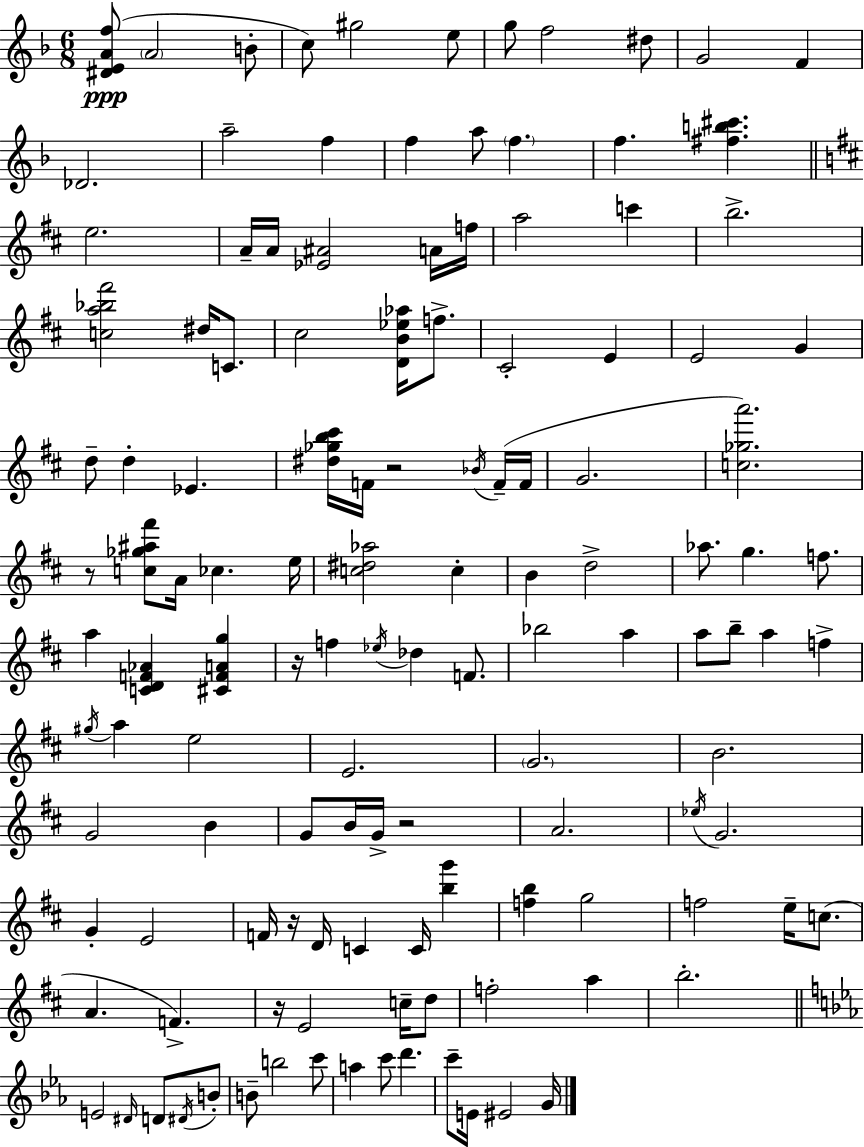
{
  \clef treble
  \numericTimeSignature
  \time 6/8
  \key f \major
  <dis' e' a' f''>8(\ppp \parenthesize a'2 b'8-. | c''8) gis''2 e''8 | g''8 f''2 dis''8 | g'2 f'4 | \break des'2. | a''2-- f''4 | f''4 a''8 \parenthesize f''4. | f''4. <fis'' b'' cis'''>4. | \break \bar "||" \break \key d \major e''2. | a'16-- a'16 <ees' ais'>2 a'16 f''16 | a''2 c'''4 | b''2.-> | \break <c'' a'' bes'' fis'''>2 dis''16 c'8. | cis''2 <d' b' ees'' aes''>16 f''8.-> | cis'2-. e'4 | e'2 g'4 | \break d''8-- d''4-. ees'4. | <dis'' ges'' b'' cis'''>16 f'16 r2 \acciaccatura { bes'16 }( f'16-- f'16 | g'2. | <c'' ges'' a'''>2.) | \break r8 <c'' ges'' ais'' fis'''>8 a'16 ces''4. e''16 | <c'' dis'' aes''>2 c''4-. | b'4 d''2-> | aes''8. g''4. f''8. | \break a''4 <c' d' f' aes'>4 <cis' f' a' g''>4 | r16 f''4 \acciaccatura { ees''16 } des''4 f'8. | bes''2 a''4 | a''8 b''8-- a''4 f''4-> | \break \acciaccatura { gis''16 } a''4 e''2 | e'2. | \parenthesize g'2. | b'2. | \break g'2 b'4 | g'8 b'16 g'16-> r2 | a'2. | \acciaccatura { ees''16 } g'2. | \break g'4-. e'2 | f'16 r16 d'16 c'4 c'16 <b'' g'''>4 | <f'' b''>4 g''2 | f''2 e''16-- c''8.( | \break a'4. f'4.->) | r16 e'2 c''16-- d''8 | f''2-. a''4 | b''2.-. | \break \bar "||" \break \key ees \major e'2 \grace { dis'16 } d'8 \acciaccatura { dis'16 } b'8-. | b'8-- b''2 c'''8 | a''4 c'''8 d'''4. | c'''8-- e'16 eis'2 g'16 | \break \bar "|."
}